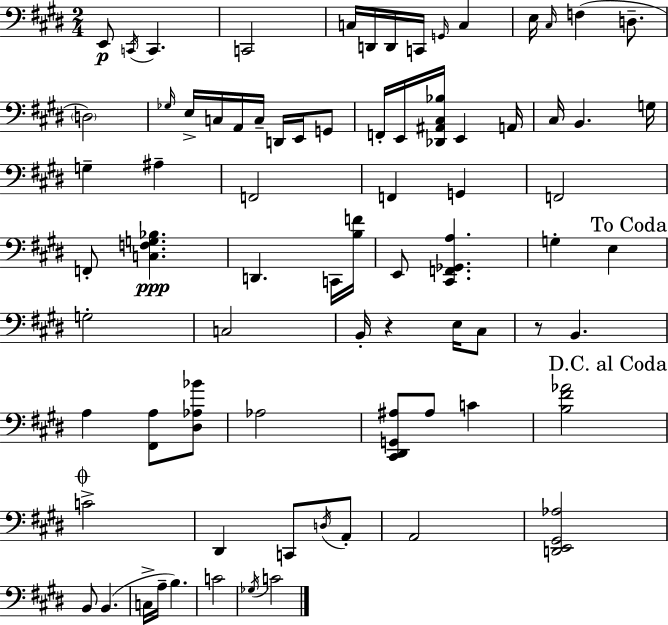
X:1
T:
M:2/4
L:1/8
K:E clef=bass
!p!E,, {/=C,,/2} =C,,3 | =C,,4 | =C,/2 =D,,/2 =D,,/2 =C,,/2 {=G,,/2} =C,2 | E,/2 {C,/2} (=F,2 !tenuto!=D,3/2 |
=D,4) | {_G,/2} !accent!E,/2 =C,/2 A,,/2 !tenuto!=C,/2 =D,,/2 E,,/2 =G,, | .=F,,/2 E,,/2 [_D,,^A,,C,_B,]/2 E,,2 =A,,/2 | C,/2 B,,3 =G,/2 |
!tenuto!=G,2 !tenuto!^A,2 | =F,,4 | =F,,2 =G,,2 | =F,,4 |
.=F,, !ppp![=C,=F,=G,_B,]3 | =D,,3 =C,,/2 [B,=F]/2 | E,, [C,,=F,,_G,,A,]3 | .=G,2 E,2 "^To Coda"|
.=G,4 | =C,4 | .B,,/2 z2 E,/2 C, | z B,,3 |
A,2 [F,,A,] [D,_A,_B] | _A,4 | [C,,D,,=G,,^A,] ^A, =C2 | [B,F_A]4 "^D.C. al Coda"|
!coda!!accent!=C4 | D,,2 =C,, {/=D,/2} .A,, | A,,4 | [=D,,E,,G,,_A,]4 |
B,, (B,,3 | !accent!=C,/2 !tenuto!A,/2 B,3) | =C4 | {/_G,/2} =C4 |]